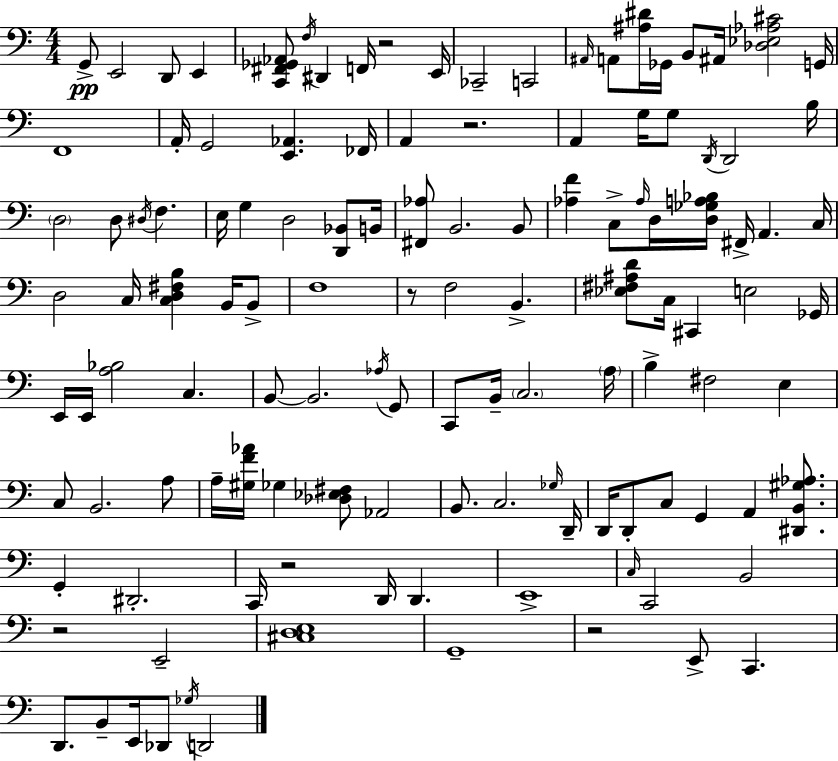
{
  \clef bass
  \numericTimeSignature
  \time 4/4
  \key c \major
  g,8->\pp e,2 d,8 e,4 | <c, fis, ges, aes,>8 \acciaccatura { f16 } dis,4 f,16 r2 e,16 | ces,2-- c,2 | \grace { ais,16 } a,8 <ais dis'>16 ges,16 b,8 ais,16 <des ees aes cis'>2 g,16 | \break f,1 | a,16-. g,2 <e, aes,>4. fes,16 | a,4 r2. | a,4 g16 g8 \acciaccatura { d,16 } d,2 b16 | \break \parenthesize d2 d8 \acciaccatura { dis16 } f4. | e16 g4 d2 <d, bes,>8 b,16 | <fis, aes>8 b,2. b,8 | <aes f'>4 c8-> \grace { aes16 } d16 <d ges a bes>16 fis,16-> a,4. c16 | \break d2 c16 <c d fis b>4 b,16 b,8-> | f1 | r8 f2 b,4.-> | <ees fis ais d'>8 c16 cis,4 e2 ges,16 | \break e,16 e,16 <a bes>2 c4. | b,8~ b,2. \acciaccatura { aes16 } g,8 | c,8 b,16-- \parenthesize c2. \parenthesize a16 | b4-> fis2 e4 | \break c8 b,2. a8 | a16-- <gis f' aes'>16 ges4 <des ees fis>8 aes,2 | b,8. c2. \grace { ges16 } d,16-- | d,16 d,8-. c8 g,4 a,4 <dis, b, gis aes>8. | \break g,4-. dis,2.-. | c,16 r2 d,16 d,4. | e,1-> | \grace { c16 } c,2 b,2 | \break r2 e,2-- | <cis d e>1 | g,1-- | r2 e,8-> c,4. | \break d,8. b,8-- e,16 des,8 \acciaccatura { ges16 } d,2 | \bar "|."
}